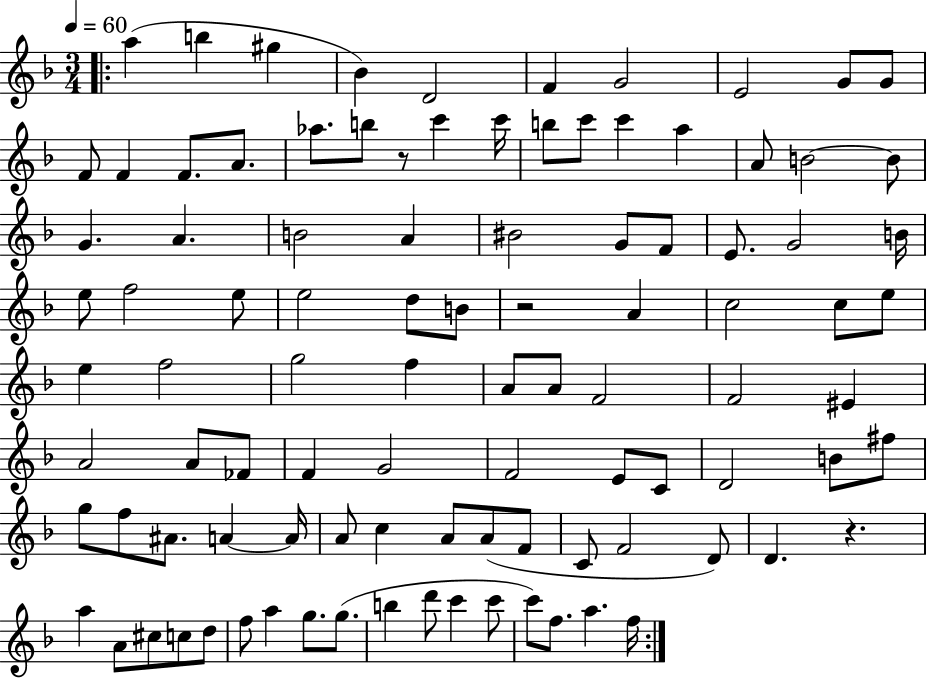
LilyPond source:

{
  \clef treble
  \numericTimeSignature
  \time 3/4
  \key f \major
  \tempo 4 = 60
  \repeat volta 2 { \bar ".|:" a''4( b''4 gis''4 | bes'4) d'2 | f'4 g'2 | e'2 g'8 g'8 | \break f'8 f'4 f'8. a'8. | aes''8. b''8 r8 c'''4 c'''16 | b''8 c'''8 c'''4 a''4 | a'8 b'2~ b'8 | \break g'4. a'4. | b'2 a'4 | bis'2 g'8 f'8 | e'8. g'2 b'16 | \break e''8 f''2 e''8 | e''2 d''8 b'8 | r2 a'4 | c''2 c''8 e''8 | \break e''4 f''2 | g''2 f''4 | a'8 a'8 f'2 | f'2 eis'4 | \break a'2 a'8 fes'8 | f'4 g'2 | f'2 e'8 c'8 | d'2 b'8 fis''8 | \break g''8 f''8 ais'8. a'4~ a'16 | a'8 c''4 a'8 a'8( f'8 | c'8 f'2 d'8) | d'4. r4. | \break a''4 a'8 cis''8 c''8 d''8 | f''8 a''4 g''8. g''8.( | b''4 d'''8 c'''4 c'''8 | c'''8) f''8. a''4. f''16 | \break }
}